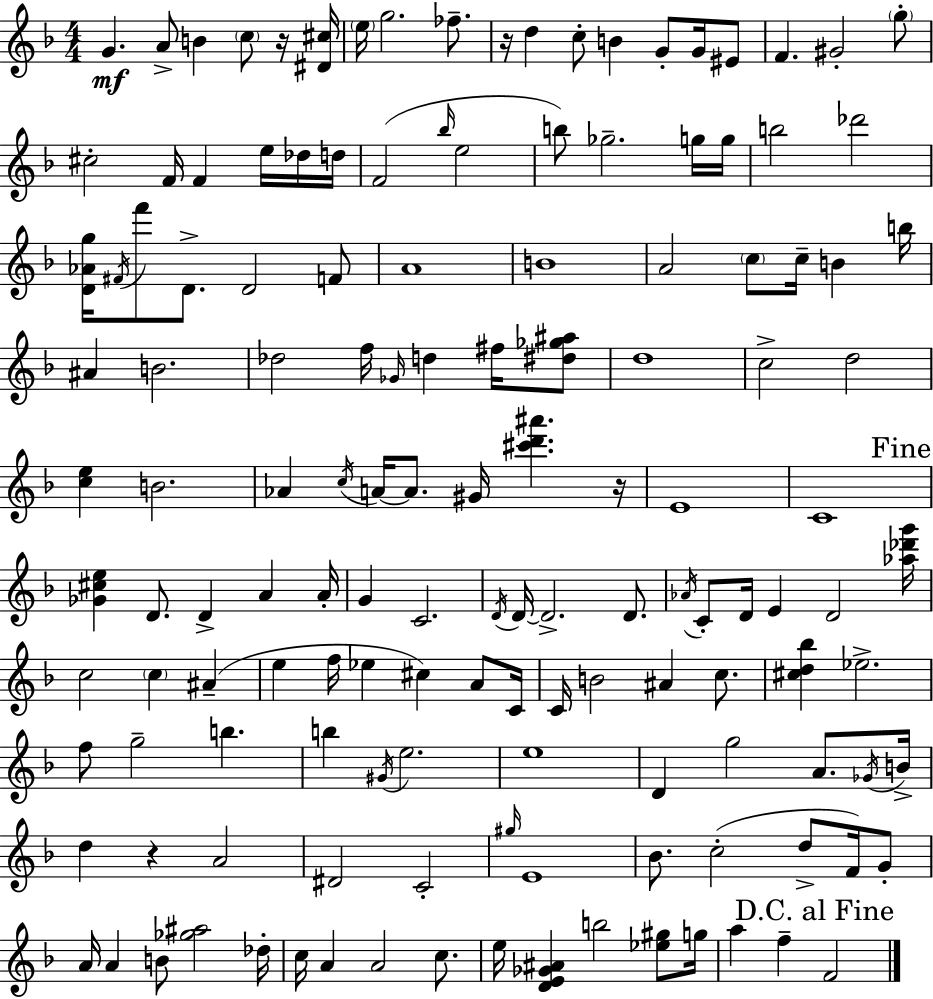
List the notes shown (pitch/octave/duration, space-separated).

G4/q. A4/e B4/q C5/e R/s [D#4,C#5]/s E5/s G5/h. Fb5/e. R/s D5/q C5/e B4/q G4/e G4/s E#4/e F4/q. G#4/h G5/e C#5/h F4/s F4/q E5/s Db5/s D5/s F4/h {Bb5/s} E5/h B5/e Gb5/h. G5/s G5/s B5/h Db6/h [D4,Ab4,G5]/s {F#4/s} F6/e D4/e. D4/h F4/e A4/w B4/w A4/h C5/e C5/s B4/q B5/s A#4/q B4/h. Db5/h F5/s {Gb4/s} D5/q F#5/s [D#5,Gb5,A#5]/e D5/w C5/h D5/h [C5,E5]/q B4/h. Ab4/q {C5/s} A4/s A4/e. G#4/s [C#6,D6,A#6]/q. R/s E4/w C4/w [Gb4,C#5,E5]/q D4/e. D4/q A4/q A4/s G4/q C4/h. {D4/s} D4/s D4/h. D4/e. {Ab4/s} C4/e D4/s E4/q D4/h [Ab5,Db6,G6]/s C5/h C5/q A#4/q E5/q F5/s Eb5/q C#5/q A4/e C4/s C4/s B4/h A#4/q C5/e. [C#5,D5,Bb5]/q Eb5/h. F5/e G5/h B5/q. B5/q {G#4/s} E5/h. E5/w D4/q G5/h A4/e. {Gb4/s} B4/s D5/q R/q A4/h D#4/h C4/h {G#5/s} E4/w Bb4/e. C5/h D5/e F4/s G4/e A4/s A4/q B4/e [Gb5,A#5]/h Db5/s C5/s A4/q A4/h C5/e. E5/s [D4,E4,Gb4,A#4]/q B5/h [Eb5,G#5]/e G5/s A5/q F5/q F4/h